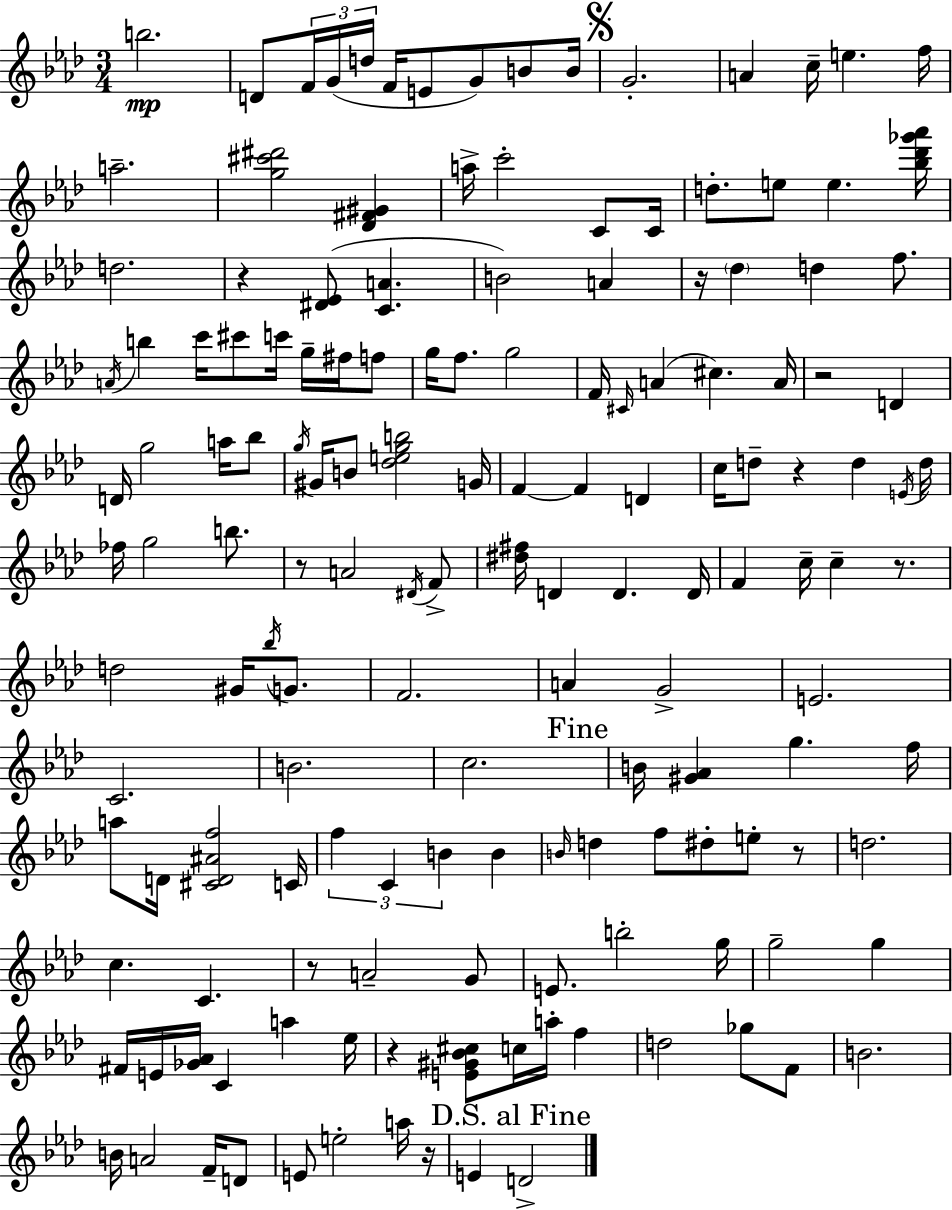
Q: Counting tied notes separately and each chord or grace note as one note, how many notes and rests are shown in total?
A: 152